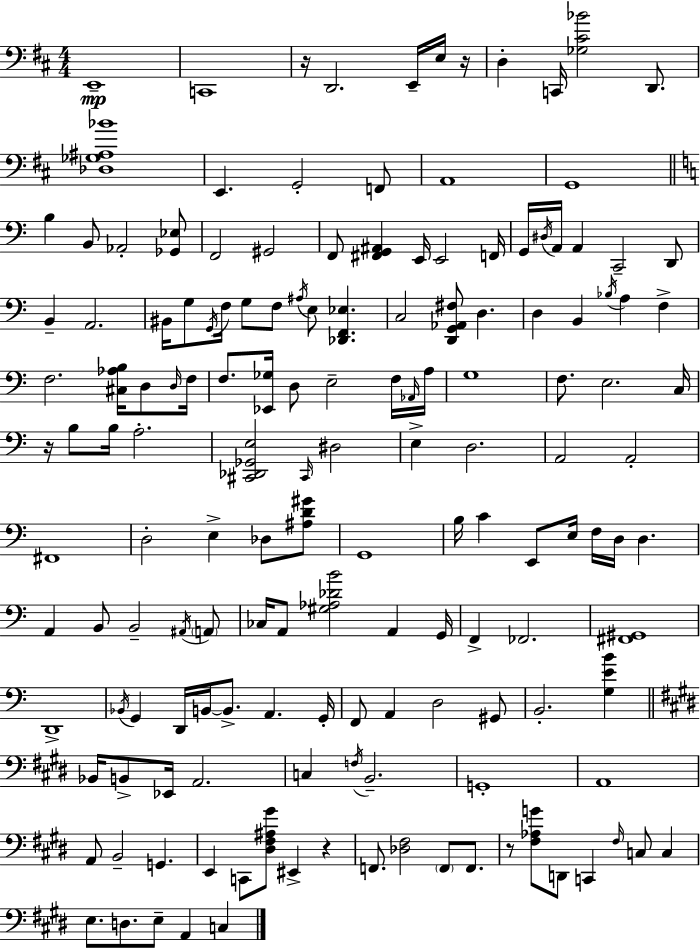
{
  \clef bass
  \numericTimeSignature
  \time 4/4
  \key d \major
  e,1--\mp | c,1 | r16 d,2. e,16-- e16 r16 | d4-. c,16 <ges cis' bes'>2 d,8. | \break <des ges ais bes'>1 | e,4. g,2-. f,8 | a,1 | g,1 | \break \bar "||" \break \key c \major b4 b,8 aes,2-. <ges, ees>8 | f,2 gis,2 | f,8 <fis, g, ais,>4 e,16 e,2 f,16 | g,16 \acciaccatura { dis16 } a,16 a,4 c,2-- d,8 | \break b,4-- a,2. | bis,16 g8 \acciaccatura { g,16 } f16 g8 f8 \acciaccatura { ais16 } e8 <des, f, ees>4. | c2 <d, g, aes, fis>8 d4. | d4 b,4 \acciaccatura { bes16 } a4 f4-> | \break f2. <cis aes b>16 d8 \grace { d16 } f16 | f8. <ees, ges>16 d8 e2-- f16 \grace { aes,16 } a16 | g1 | f8. e2. c16 | \break r16 b8 b16 a2.-. | <cis, des, ges, e>2 \grace { cis,16 } dis2 | e4-> d2. | a,2 a,2-. | \break fis,1 | d2-. e4-> des8 <ais d' gis'>8 | g,1 | b16 c'4 e,8 e16 f16 d16 d4. | \break a,4 b,8 b,2-- \acciaccatura { ais,16 } \parenthesize a,8 | ces16 a,8 <gis aes des' b'>2 a,4 g,16 | f,4-> fes,2. | <fis, gis,>1 | \break d,1-> | \acciaccatura { bes,16 } g,4 d,16 b,16~ b,8.-> a,4. g,16-. | f,8 a,4 d2 gis,8 | b,2.-. <g e' b'>4 | \break \bar "||" \break \key e \major bes,16 b,8-> ees,16 a,2. | c4 \acciaccatura { f16 } b,2.-- | g,1-. | a,1 | \break a,8 b,2-- g,4. | e,4 c,8 <dis fis ais gis'>8 eis,4-> r4 | f,8. <des fis>2 \parenthesize f,8 f,8. | r8 <fis aes g'>8 d,8 c,4 \grace { fis16 } c8 c4 | \break e8. d8. e8-- a,4 c4 | \bar "|."
}